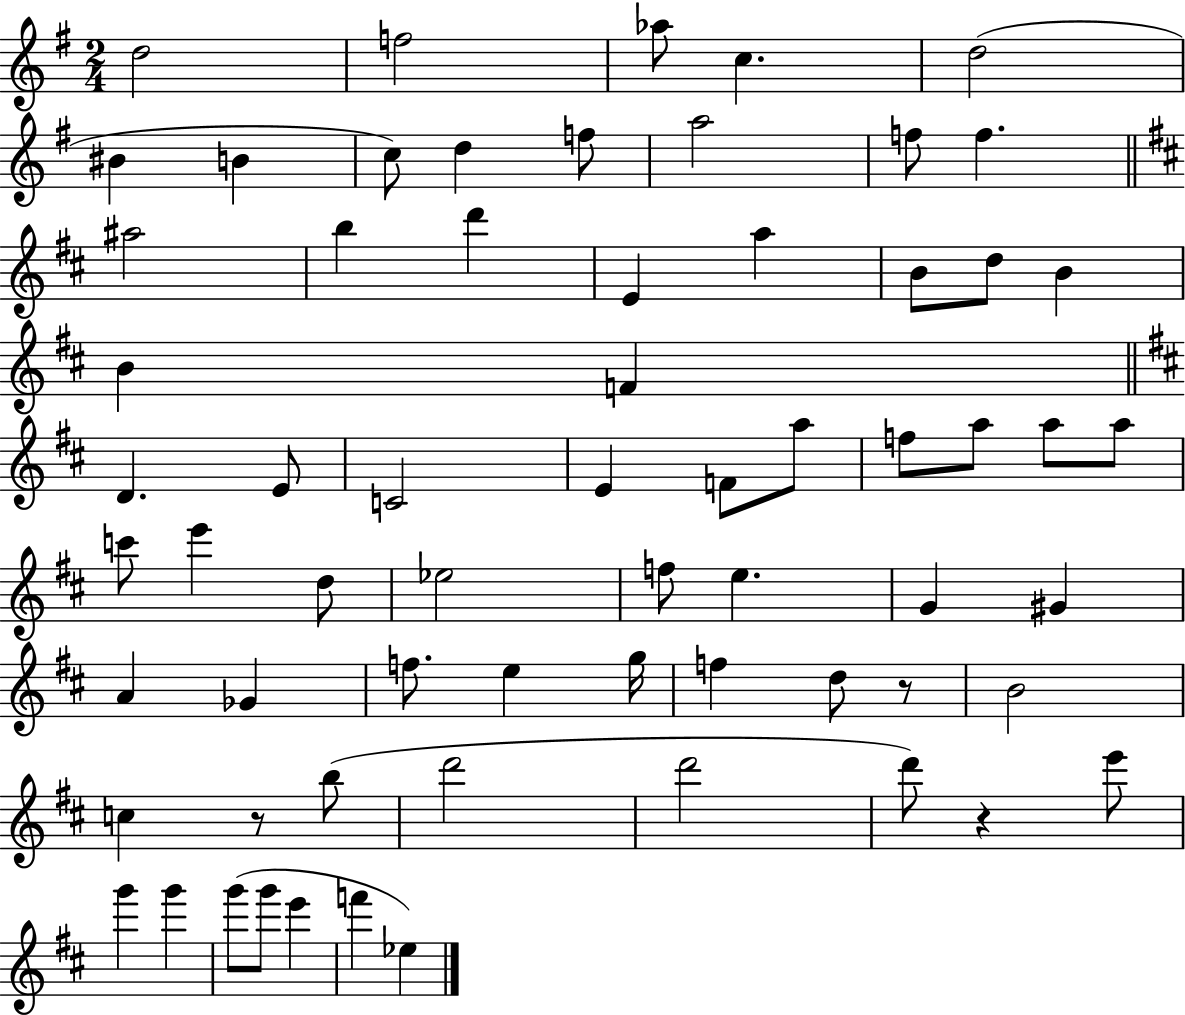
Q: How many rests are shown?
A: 3